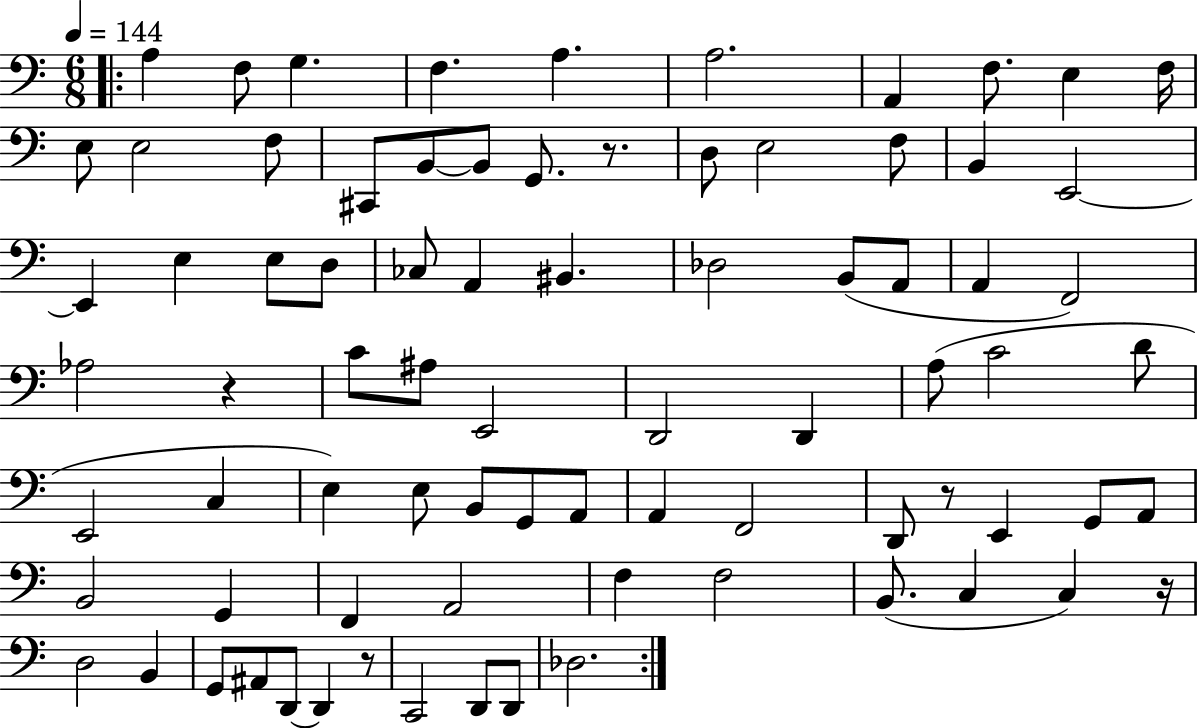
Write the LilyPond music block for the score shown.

{
  \clef bass
  \numericTimeSignature
  \time 6/8
  \key c \major
  \tempo 4 = 144
  \repeat volta 2 { \bar ".|:" a4 f8 g4. | f4. a4. | a2. | a,4 f8. e4 f16 | \break e8 e2 f8 | cis,8 b,8~ b,8 g,8. r8. | d8 e2 f8 | b,4 e,2~ | \break e,4 e4 e8 d8 | ces8 a,4 bis,4. | des2 b,8( a,8 | a,4 f,2) | \break aes2 r4 | c'8 ais8 e,2 | d,2 d,4 | a8( c'2 d'8 | \break e,2 c4 | e4) e8 b,8 g,8 a,8 | a,4 f,2 | d,8 r8 e,4 g,8 a,8 | \break b,2 g,4 | f,4 a,2 | f4 f2 | b,8.( c4 c4) r16 | \break d2 b,4 | g,8 ais,8 d,8~ d,4 r8 | c,2 d,8 d,8 | des2. | \break }
}